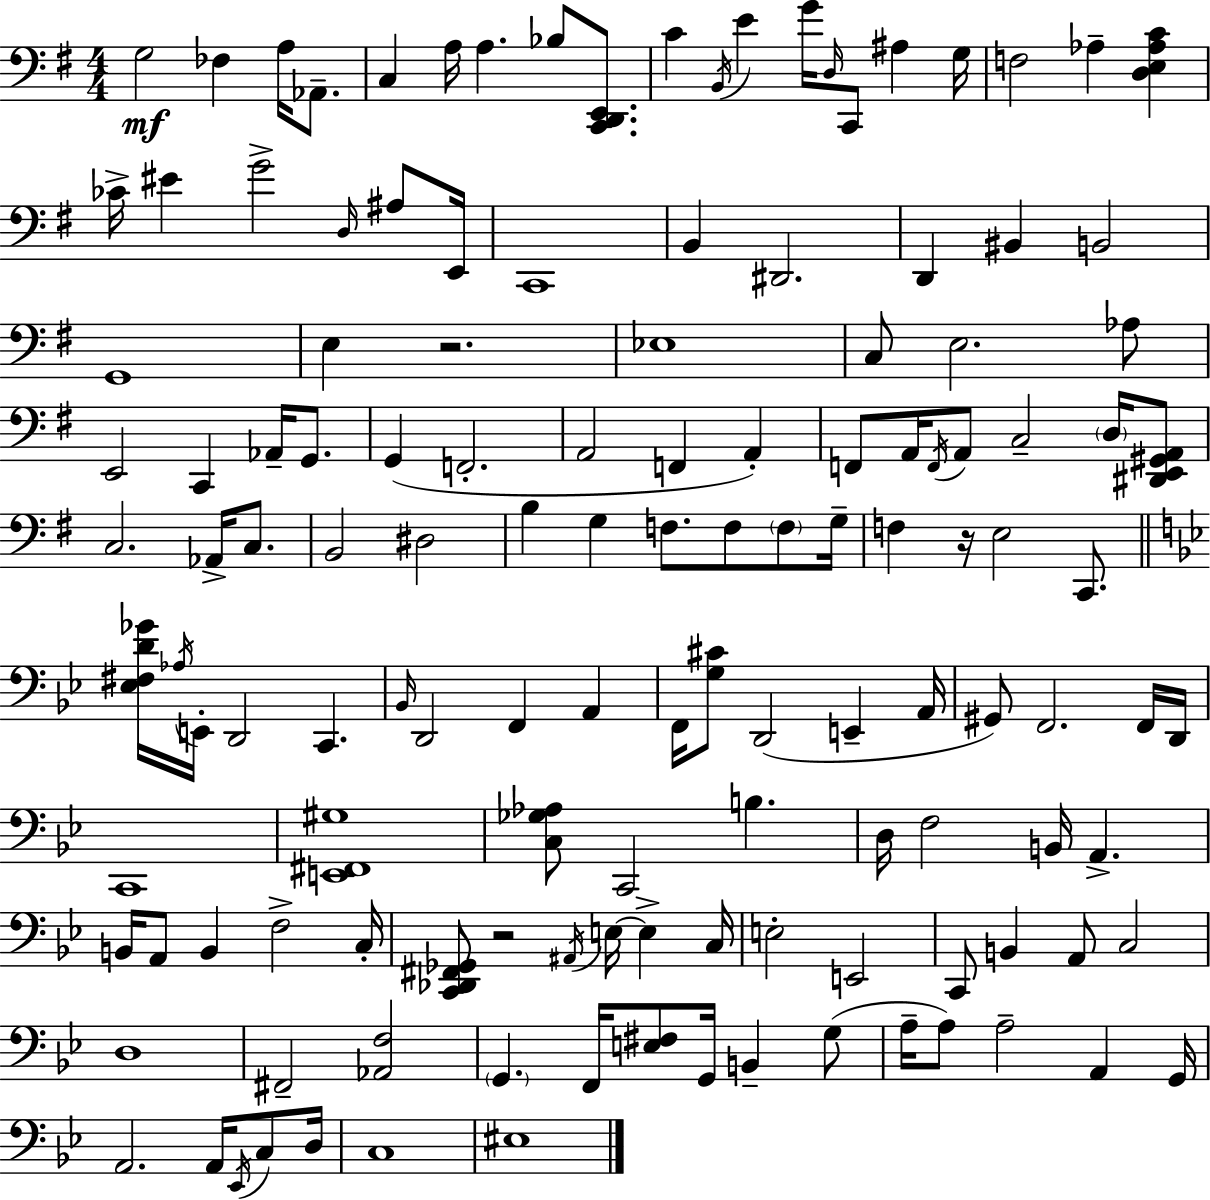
X:1
T:
M:4/4
L:1/8
K:Em clef=bass
!mf!G,4 _F,2 A,/2 !tenuto!_A,,3/2 | C,2 A,/2 A,3 _B, [C,,D,,E,,]3/2 | C2 {/B,,/2} E2 G/2 {D,/2} C,, ^A,2 G,/2 | =F,4 !tenuto!_A,2 [D,E,_A,C]2 |
!accent!_C/2 ^E2 !accent!G4 {D,/2} ^A, =E,,/2 | C,,8 | B,,2 ^D,,6 | D,,2 ^B,,2 =B,,4 |
G,,8 | E,2 z6 | _E,8 | C, E,6 _A, |
E,,4 C,,2 !tenuto!_A,,/2 G,,3/2 | (G,,2 .=F,,6 | A,,4 =F,,2 .A,,2) | =F,, A,,/2 {/=F,,/2} A,, !tenuto!C,4 D,/2 [^D,,E,,^G,,A,,] |
C,6 !accent!_A,,/2 C,3/2 | B,,4 ^D,4 | B,2 G,2 =F,3/2 =F, =F, !tenuto!G,/2 | =F,2 z/2 E,4 C,,3/2 ||
K:Gm clef=bass
[E,^F,D_G]/2 {/_A,/2} .=E,,/2 D,,4 C,,3 | {B,,/2} D,,4 F,,2 A,,2 | F,,/2 [G,^C] (D,,4 !tenuto!=E,,2 A,,/2 | ^G,,) F,,6 F,,/2 D,,/2 |
C,,8 | [=E,,^F,,^G,]8 | [C,_G,_A,] C,,4 =B,3 | D,/2 F,4 =B,,/2 !accent!A,,3 |
=B,,/2 A,, =B,,2 !accent!F,4 .C,/2 | [C,,_D,,^F,,_G,,] z4 {/^A,,/2} =E,/2- !accent!=E,2 C,/2 | .=E,4 =E,,4 | C,, =B,,2 A,, C,4 |
D,8 | !tenuto!^F,,4 [_A,,=F,]4 | G,,3 F,,/2 [=E,^F,] G,,/2 !tenuto!=B,,2 (G, | !tenuto!A,/2 A,) !tenuto!A,4 A,,2 G,,/2 |
A,,6 A,,/2 {/E,,/2} C, D,/2 | C,8 | ^E,8 |]